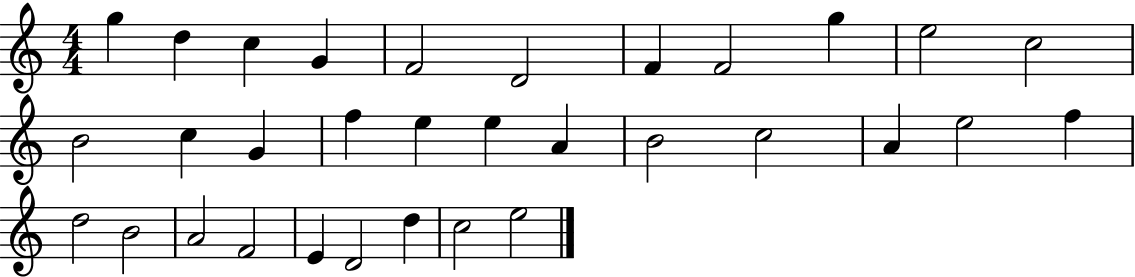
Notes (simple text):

G5/q D5/q C5/q G4/q F4/h D4/h F4/q F4/h G5/q E5/h C5/h B4/h C5/q G4/q F5/q E5/q E5/q A4/q B4/h C5/h A4/q E5/h F5/q D5/h B4/h A4/h F4/h E4/q D4/h D5/q C5/h E5/h